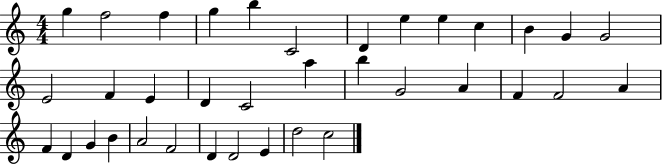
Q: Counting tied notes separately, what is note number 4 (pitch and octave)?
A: G5